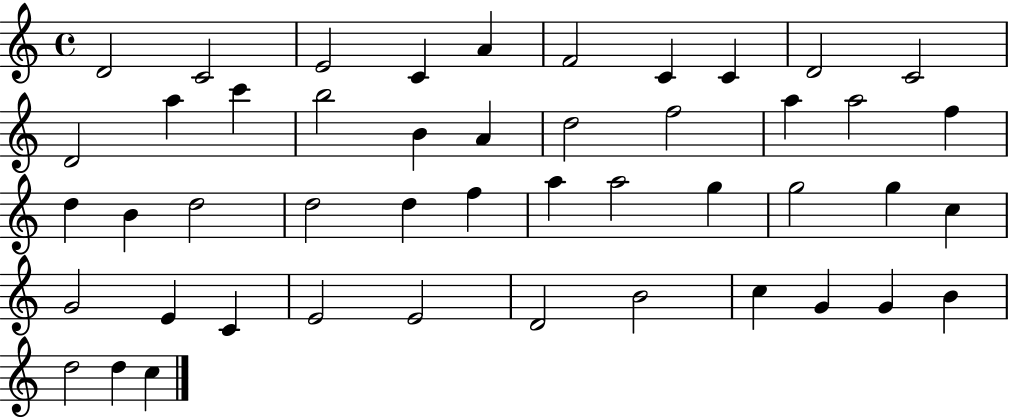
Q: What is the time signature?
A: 4/4